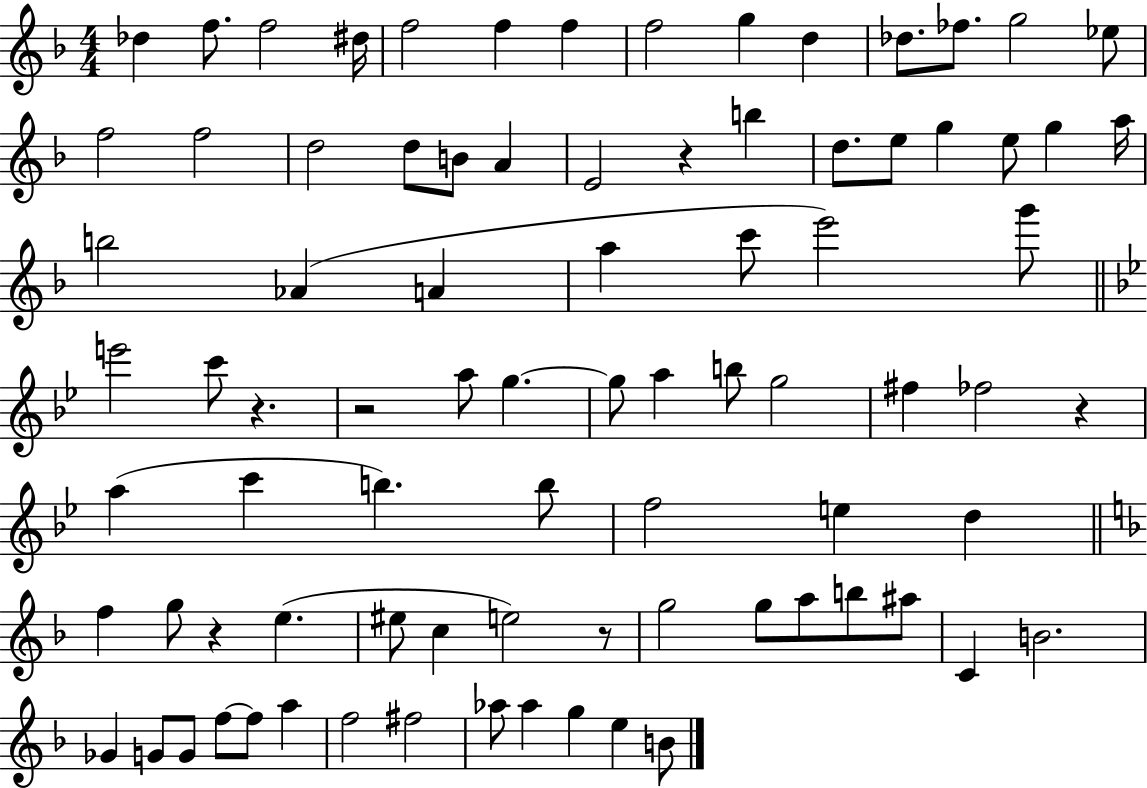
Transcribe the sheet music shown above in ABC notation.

X:1
T:
M:4/4
L:1/8
K:F
_d2 f3/2 f4 ^d/2 | f4 f2 f2 | f4 g2 d2 | _d3/2 _f3/2 g4 _e |
f4 f4 | d4 d =B A2 | E4 z2 =b2 | d3/2 e g2 e g2 a/2 |
=b4 (_A2 =A2 | a2 c' e'4) g' ||
K:Bb
=e'4 c' z3 | z4 a g3- | g a2 =b g4 | ^f2 _f4 z2 |
(a2 c'2 =b3) =b | f4 =e2 d2 ||
K:F
f2 g z2 (e3 | ^e c2 =e4) z | g4 g a =b ^a | C2 =B6 |
_G2 =G =G f- f a2 | f4 ^f4 | _a _a2 g2 e2 =B |]